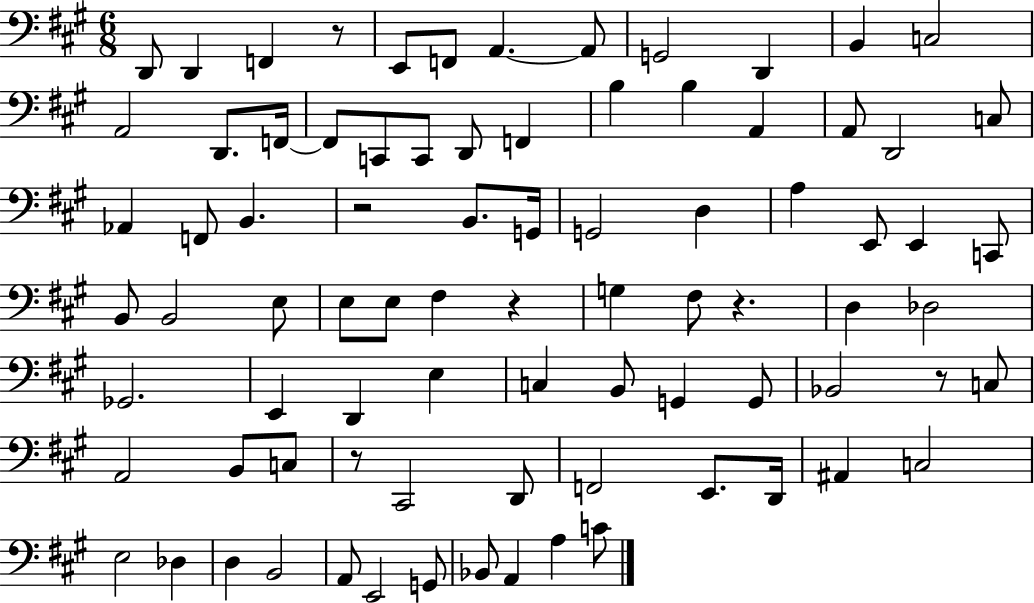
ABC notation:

X:1
T:
M:6/8
L:1/8
K:A clef=bass
D,, D,,2 =F,,2 z | E,, =F,, A,,3- A,, | =G,,4 D,,2 | B,,2 =C,4 |
A,,4 D,,3/2 =F,,/2- | =F,, =C,, =C,, D,, =F,,2 | B,2 B,2 A,,2 | A,, D,,4 =C, |
_A,,2 =F,, B,,3 | z4 B,,3/2 =G,,/2 | =G,,4 D,2 | A,2 E,, E,,2 =C,, |
B,, B,,4 E, | E, E, F,2 z2 | =G,2 F, z3 | D,2 _D,4 |
_G,,6 | E,,2 D,,2 E,2 | =C,2 B,, =G,,2 =G,, | _B,,4 z =C, |
A,,4 B,, =C, | z C,,4 D,, | =F,,4 E,,3/2 D,,/2 | ^A,,2 =C,4 |
E,4 _D,2 | D,2 B,,4 | A,, E,,4 =G,, | _B,, A,,2 A,2 =C |]